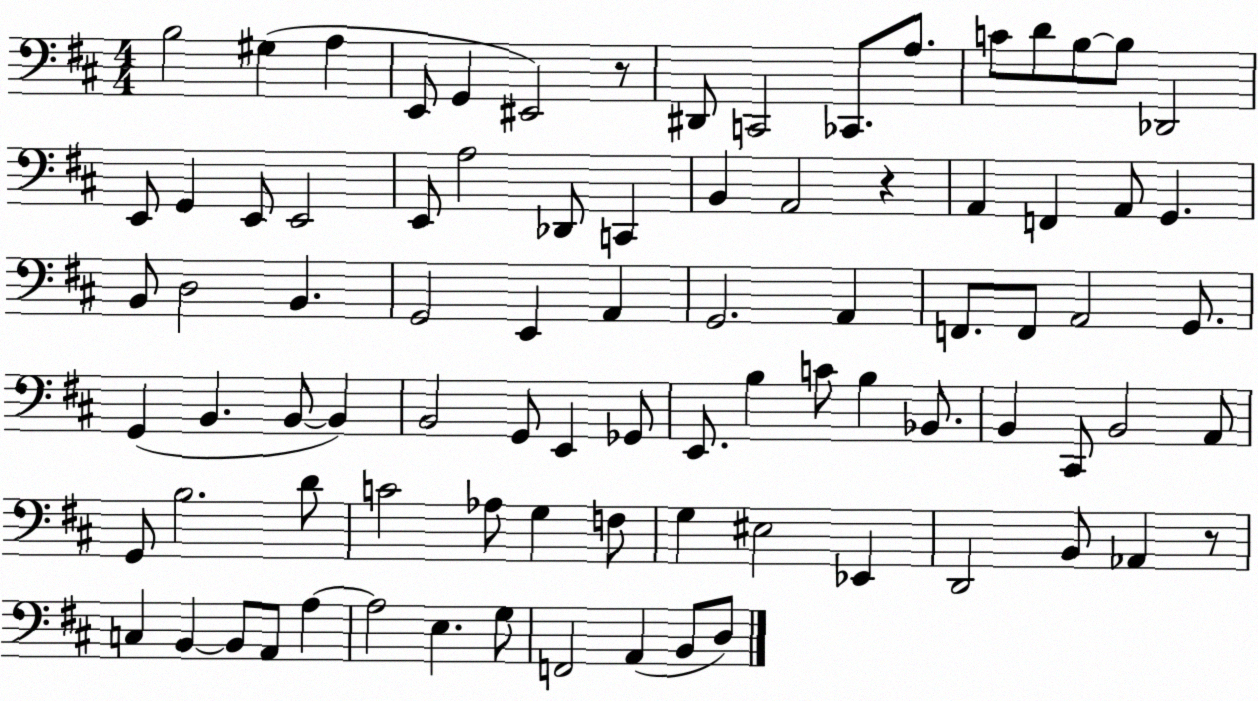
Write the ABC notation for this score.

X:1
T:
M:4/4
L:1/8
K:D clef=bass
B,4 (^G,2 A,2 | E,, G,,2 ^E,,4) z | ^D,, =C,,4 _C,,3/2 A,3/2 | =C D B,- B, _D,,4 |
E,, G,,2 E,, E,,4 | E,, A,4 _D,, =C,,2 | B,,2 A,,4 z2 | A,,2 =F,,2 A,, G,,3 |
B,, D,4 B,,3 | G,,4 E,,2 A,,2 | G,,6 A,,2 | =F,,3/2 =F,, A,,4 G,,3/2 |
(G,,2 B,,3 B,,- B,,2) | B,,4 G,, E,,2 _G,, | E,,3/2 B,2 =C B,2 _B,,3/2 | B,,2 C,, B,,4 A,, |
G,, B,6 D | =C4 _A, G,2 =F, | G,2 ^E,4 _E,,2 | D,,4 B,, _A,,2 z |
=C,2 B,,2- B,, A,, A,2- | A,4 E,3 G, | =F,,4 (A,,2 B,, D,) |]